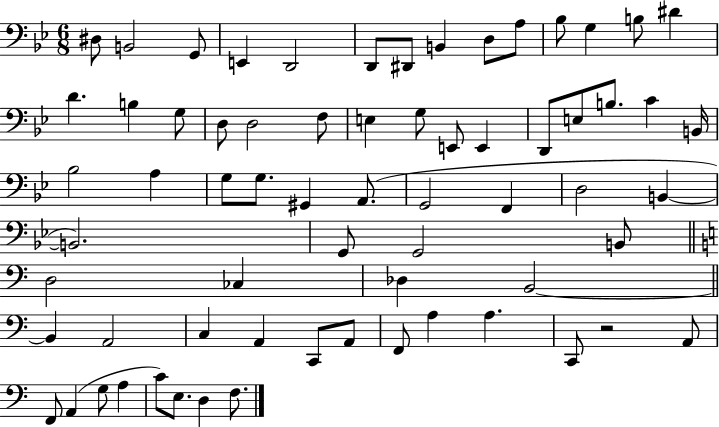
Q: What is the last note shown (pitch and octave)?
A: F3